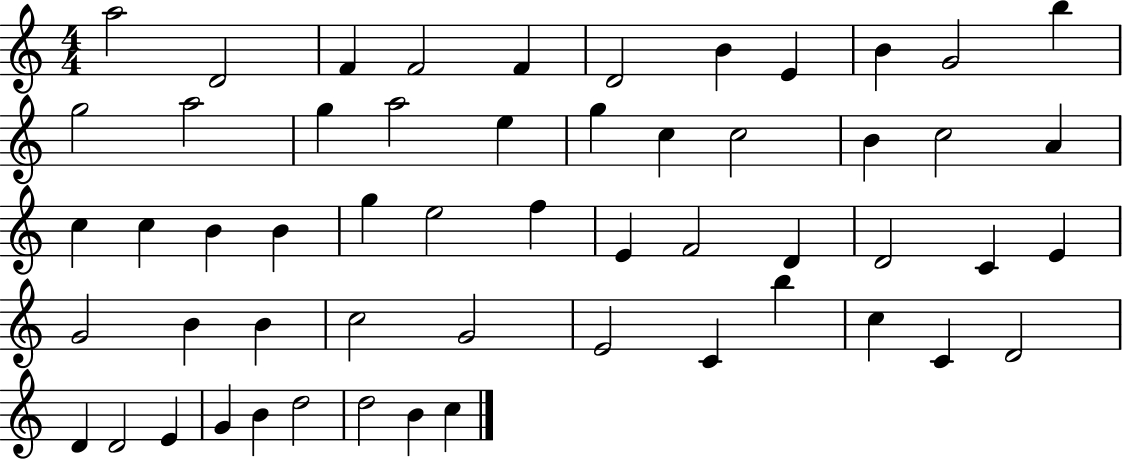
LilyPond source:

{
  \clef treble
  \numericTimeSignature
  \time 4/4
  \key c \major
  a''2 d'2 | f'4 f'2 f'4 | d'2 b'4 e'4 | b'4 g'2 b''4 | \break g''2 a''2 | g''4 a''2 e''4 | g''4 c''4 c''2 | b'4 c''2 a'4 | \break c''4 c''4 b'4 b'4 | g''4 e''2 f''4 | e'4 f'2 d'4 | d'2 c'4 e'4 | \break g'2 b'4 b'4 | c''2 g'2 | e'2 c'4 b''4 | c''4 c'4 d'2 | \break d'4 d'2 e'4 | g'4 b'4 d''2 | d''2 b'4 c''4 | \bar "|."
}